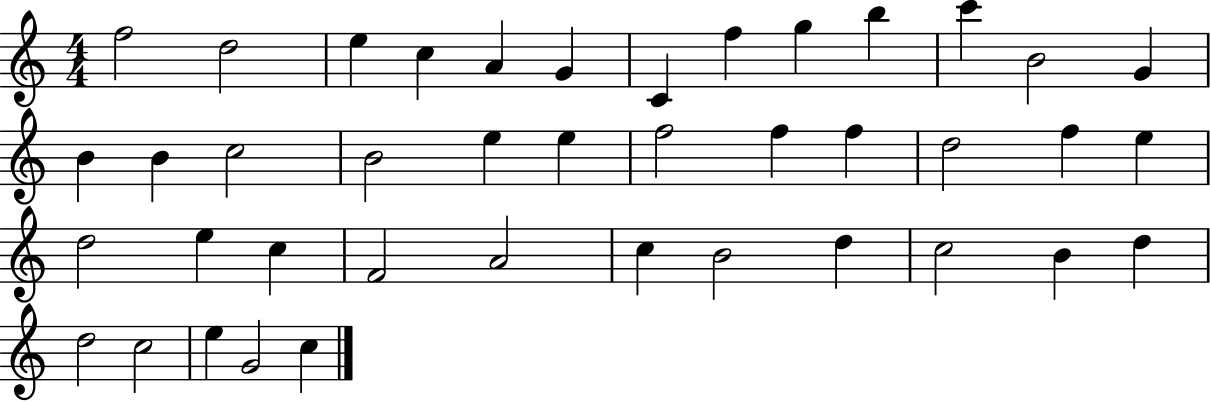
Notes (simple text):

F5/h D5/h E5/q C5/q A4/q G4/q C4/q F5/q G5/q B5/q C6/q B4/h G4/q B4/q B4/q C5/h B4/h E5/q E5/q F5/h F5/q F5/q D5/h F5/q E5/q D5/h E5/q C5/q F4/h A4/h C5/q B4/h D5/q C5/h B4/q D5/q D5/h C5/h E5/q G4/h C5/q